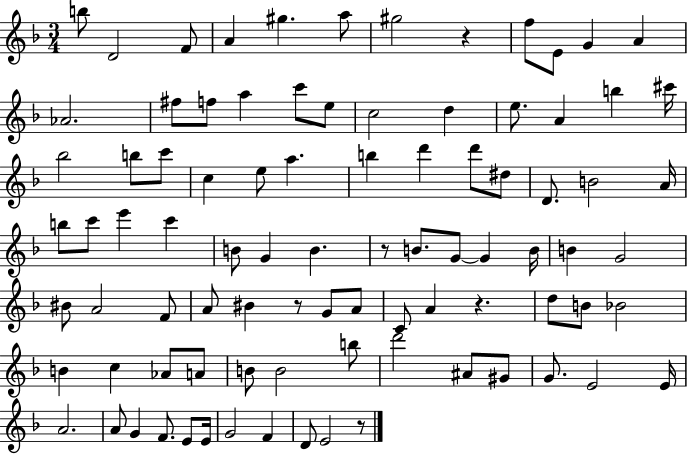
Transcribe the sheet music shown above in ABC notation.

X:1
T:
M:3/4
L:1/8
K:F
=b D4 F | A2 ^g3 a | ^g4 z2 | f E G2 A2 |
_A6 | ^f =f a2 c' e | c4 d2 | e3/2 A2 =b2 ^c'/2 |
b4 =b c' | c2 e a3 | =b2 d'2 d' ^d | D3/2 =B4 A/2 |
=b c' e'2 c'2 | =B G2 =B3 | z =B3/2 G- G2 =B/2 | =B2 G4 |
^B A4 F | A ^B2 z G A | C A2 z3 | d =B _B4 |
=B2 c2 _A =A | =B =B4 =b | d'4 ^A ^G | G3/2 E4 E/2 |
A6 | A G2 F3/2 E E/2 | G4 F2 | D E4 z |]